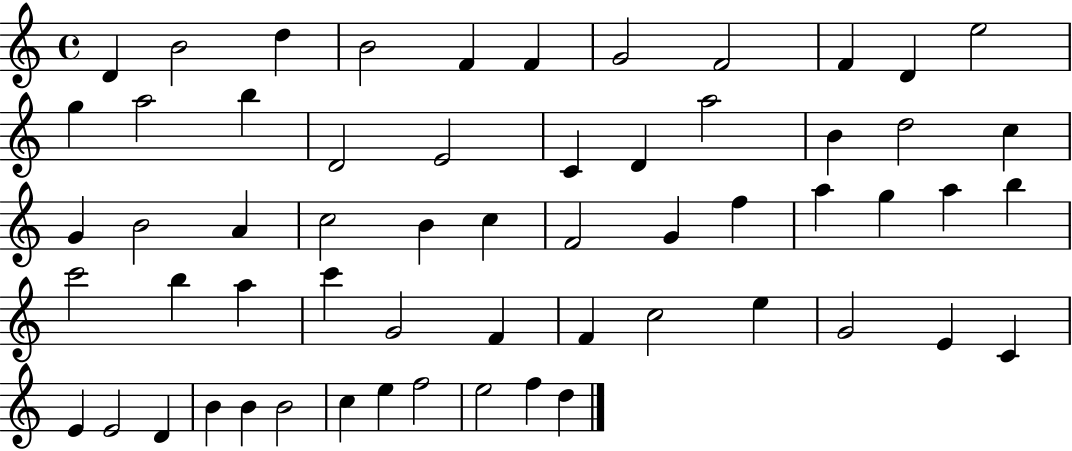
{
  \clef treble
  \time 4/4
  \defaultTimeSignature
  \key c \major
  d'4 b'2 d''4 | b'2 f'4 f'4 | g'2 f'2 | f'4 d'4 e''2 | \break g''4 a''2 b''4 | d'2 e'2 | c'4 d'4 a''2 | b'4 d''2 c''4 | \break g'4 b'2 a'4 | c''2 b'4 c''4 | f'2 g'4 f''4 | a''4 g''4 a''4 b''4 | \break c'''2 b''4 a''4 | c'''4 g'2 f'4 | f'4 c''2 e''4 | g'2 e'4 c'4 | \break e'4 e'2 d'4 | b'4 b'4 b'2 | c''4 e''4 f''2 | e''2 f''4 d''4 | \break \bar "|."
}